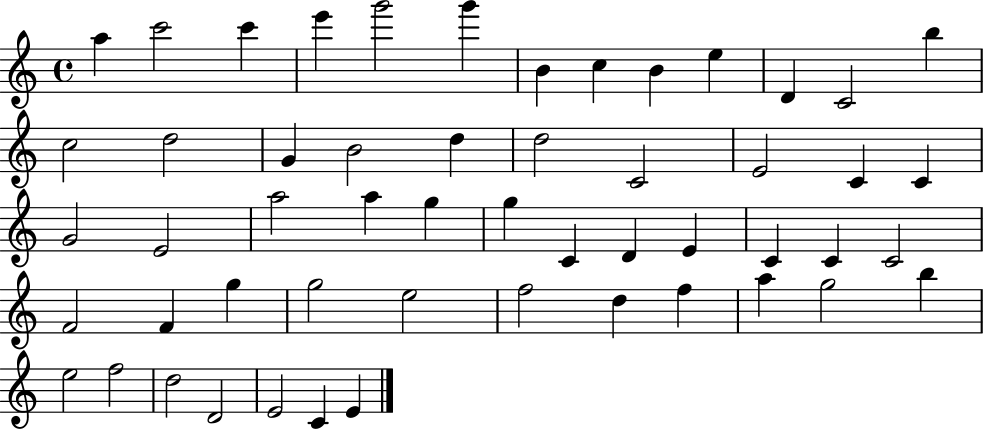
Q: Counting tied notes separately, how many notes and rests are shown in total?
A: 53